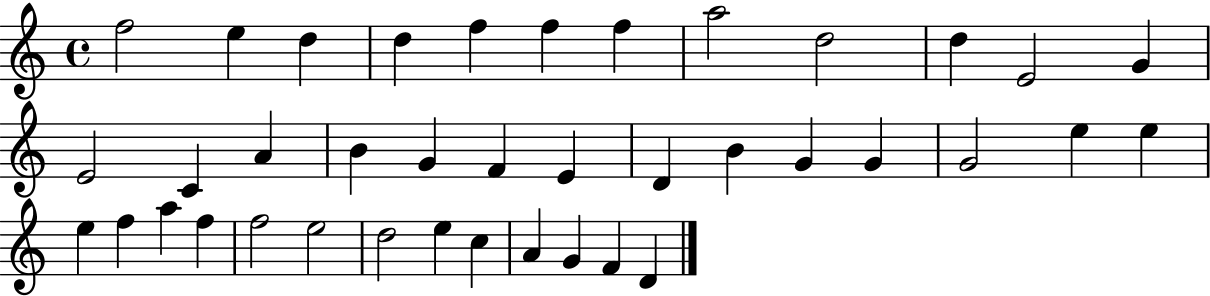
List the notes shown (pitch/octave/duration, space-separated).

F5/h E5/q D5/q D5/q F5/q F5/q F5/q A5/h D5/h D5/q E4/h G4/q E4/h C4/q A4/q B4/q G4/q F4/q E4/q D4/q B4/q G4/q G4/q G4/h E5/q E5/q E5/q F5/q A5/q F5/q F5/h E5/h D5/h E5/q C5/q A4/q G4/q F4/q D4/q